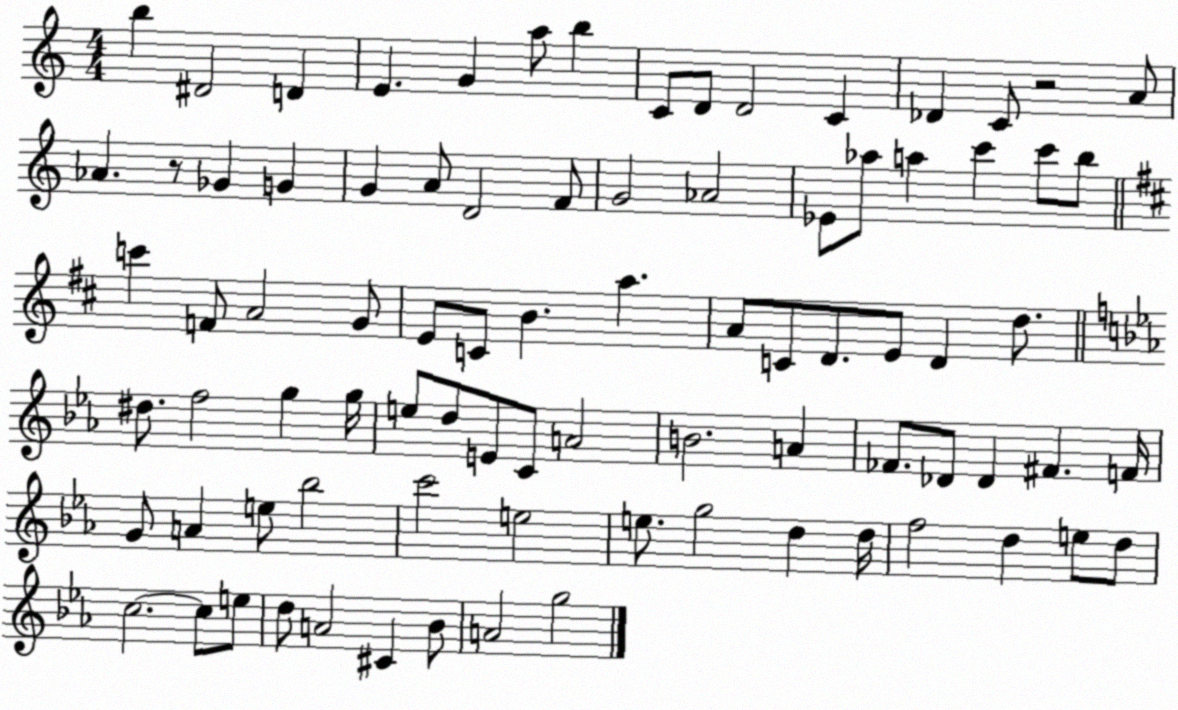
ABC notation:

X:1
T:
M:4/4
L:1/8
K:C
b2 ^D4 =D2 | E3 G2 a b2 | C D D4 C2 | _D2 C z4 A |
_A3 z _G2 =G2 | G2 A D4 F | G4 _A4 | _E _a =a2 c'2 c' b ||
K:D
=c'2 =F A4 G | E =C B3 a3 | A =C D3/2 E D2 d3/2 ||
K:Cm
^d3/2 f4 g2 g/2 | =e d =E C =A4 | =B6 =A2 | _F3/2 _D _D2 ^F3 =F/2 |
G =A2 =e b4 | c'4 =e4 | =e3/2 g4 d2 d/2 | f4 d2 =e d |
c6- c =e | d =A4 ^C2 B | =A4 g4 |]